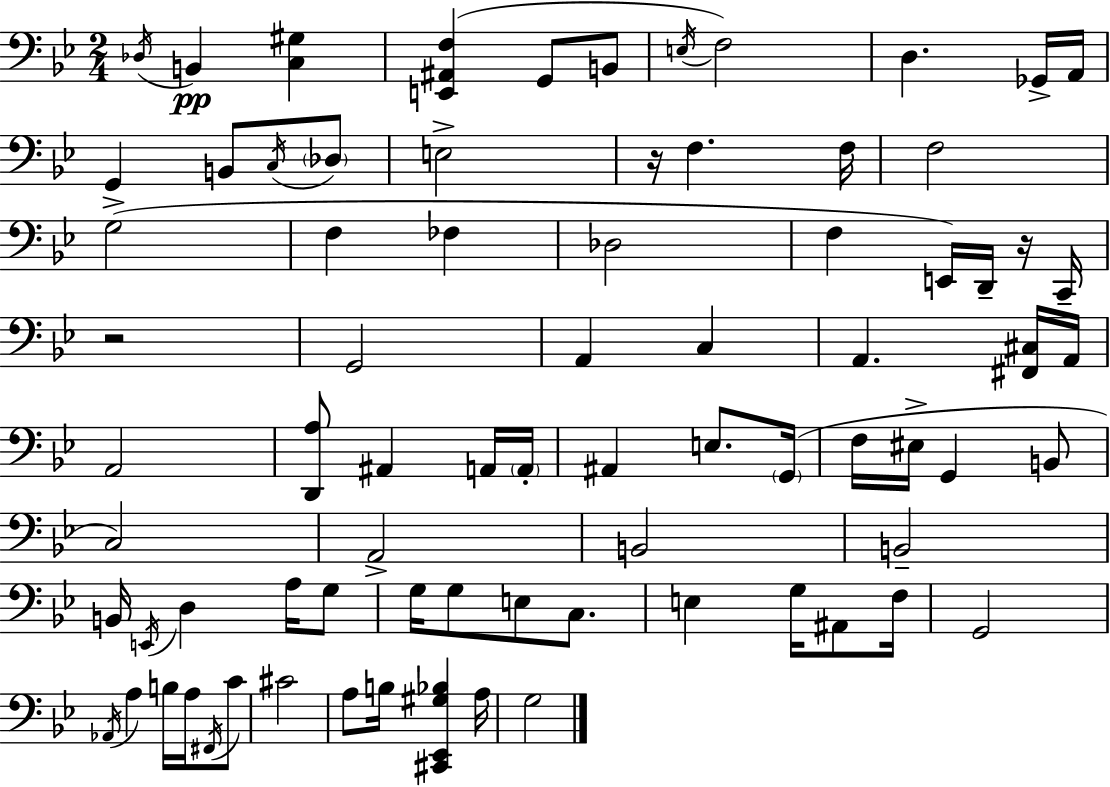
{Db3/s} B2/q [C3,G#3]/q [E2,A#2,F3]/q G2/e B2/e {E3/s} F3/h D3/q. Gb2/s A2/s G2/q B2/e {C3/s} Db3/e E3/h R/s F3/q. F3/s F3/h G3/h F3/q Fb3/q Db3/h F3/q E2/s D2/s R/s C2/s R/h G2/h A2/q C3/q A2/q. [F#2,C#3]/s A2/s A2/h [D2,A3]/e A#2/q A2/s A2/s A#2/q E3/e. G2/s F3/s E#3/s G2/q B2/e C3/h A2/h B2/h B2/h B2/s {E2/s} D3/q A3/s G3/e G3/s G3/e E3/e C3/e. E3/q G3/s A#2/e F3/s G2/h {Ab2/s} A3/q B3/s A3/s {F#2/s} C4/e C#4/h A3/e B3/s [C#2,Eb2,G#3,Bb3]/q A3/s G3/h